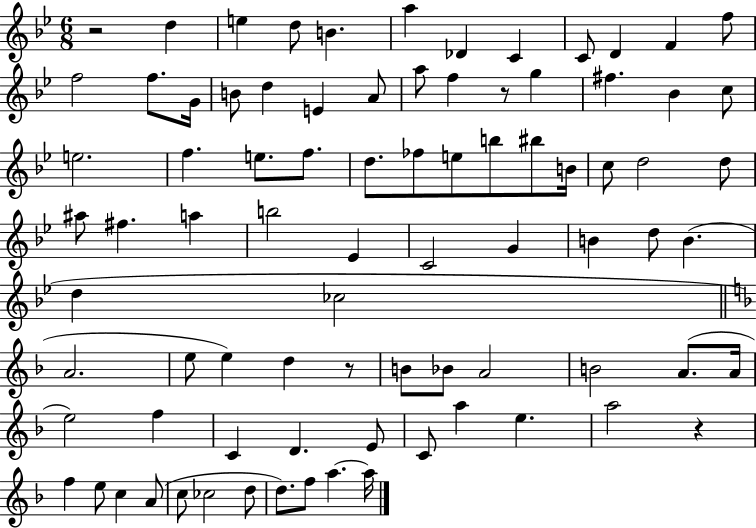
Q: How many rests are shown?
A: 4